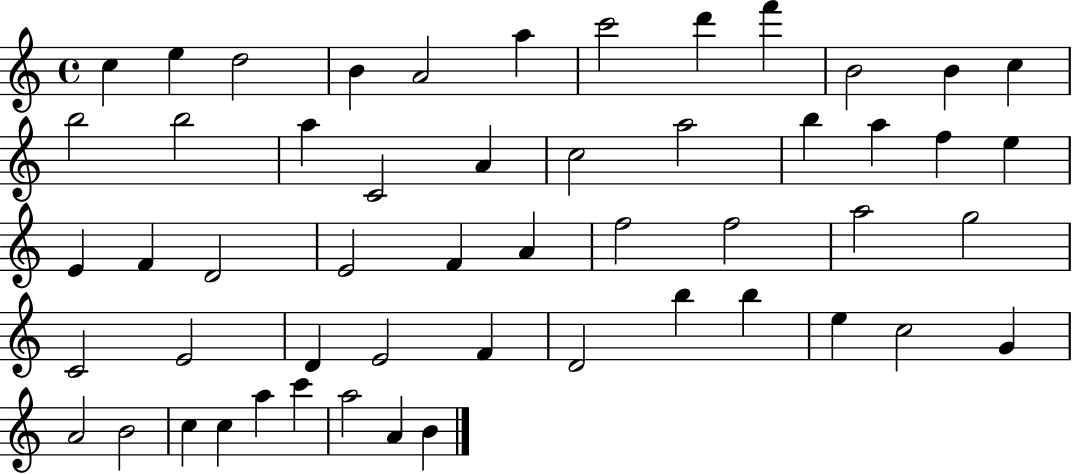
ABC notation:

X:1
T:
M:C
L:1/8
K:C
c2 e2 d4 | B2 A4 a2 | c'4 d'2 f'2 | B4 B2 c2 |
b4 b4 | a2 C4 A2 | c4 a4 | b2 a2 f2 e2 |
E2 F2 D4 | E4 F2 A2 | f4 f4 | a4 g4 |
C4 E4 | D2 E4 F2 | D4 b2 b2 | e2 c4 G2 |
A4 B4 | c2 c2 a2 c'2 | a4 A2 B2 |]